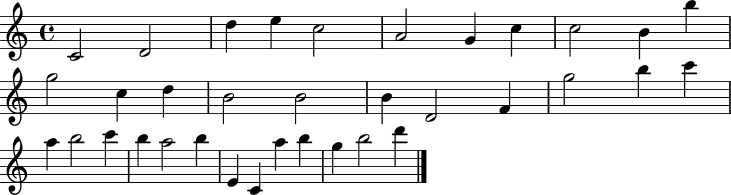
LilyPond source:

{
  \clef treble
  \time 4/4
  \defaultTimeSignature
  \key c \major
  c'2 d'2 | d''4 e''4 c''2 | a'2 g'4 c''4 | c''2 b'4 b''4 | \break g''2 c''4 d''4 | b'2 b'2 | b'4 d'2 f'4 | g''2 b''4 c'''4 | \break a''4 b''2 c'''4 | b''4 a''2 b''4 | e'4 c'4 a''4 b''4 | g''4 b''2 d'''4 | \break \bar "|."
}